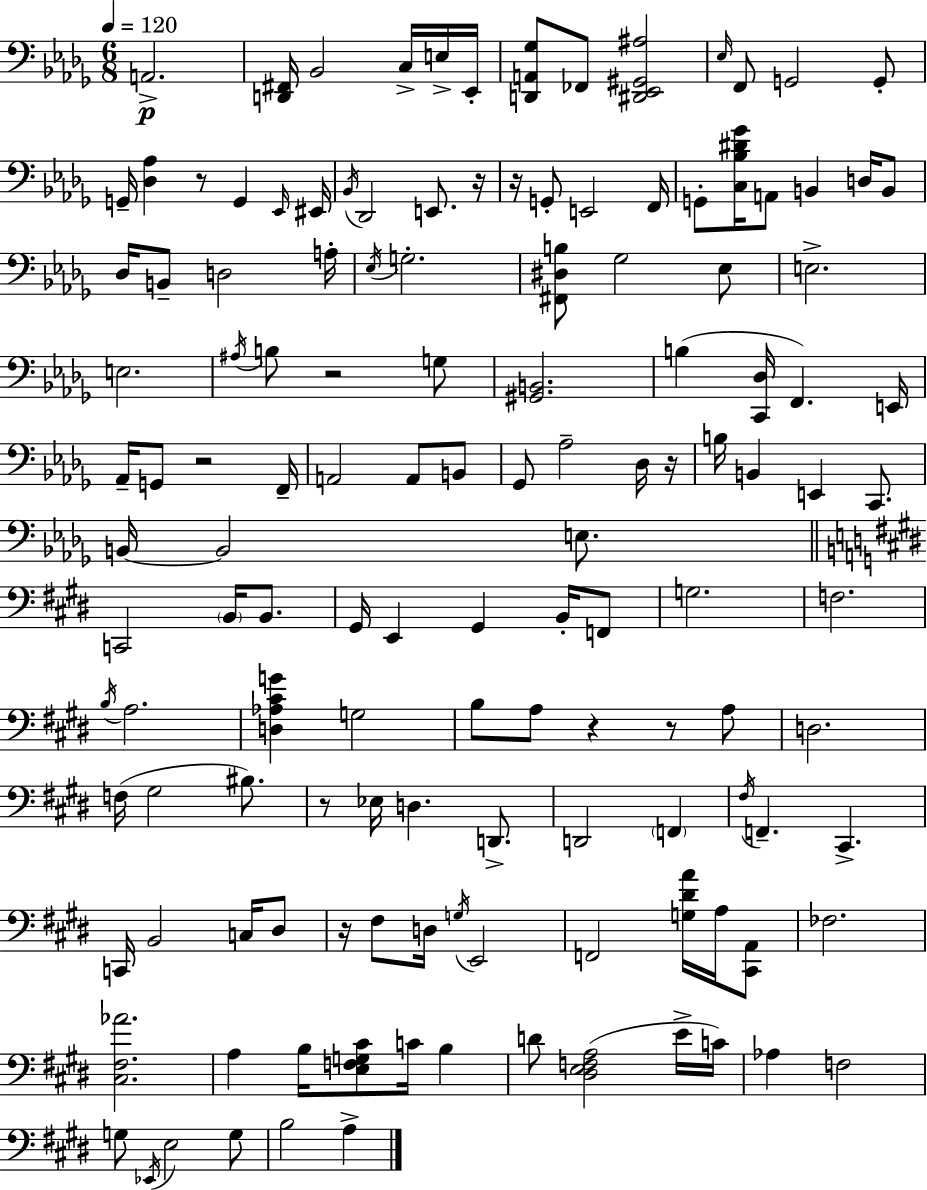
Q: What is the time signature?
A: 6/8